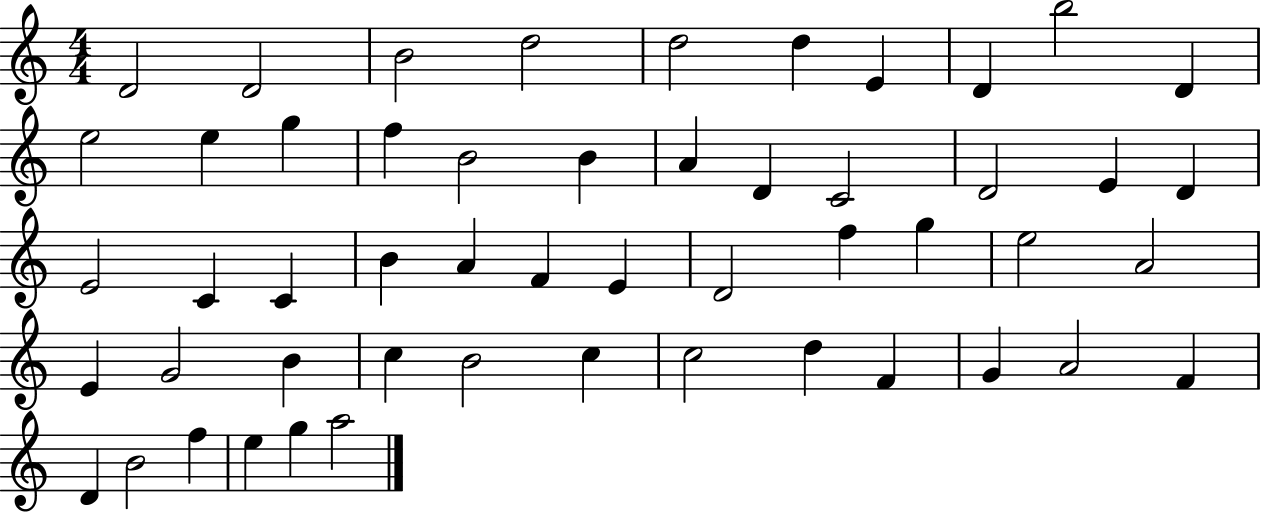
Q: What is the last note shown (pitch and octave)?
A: A5